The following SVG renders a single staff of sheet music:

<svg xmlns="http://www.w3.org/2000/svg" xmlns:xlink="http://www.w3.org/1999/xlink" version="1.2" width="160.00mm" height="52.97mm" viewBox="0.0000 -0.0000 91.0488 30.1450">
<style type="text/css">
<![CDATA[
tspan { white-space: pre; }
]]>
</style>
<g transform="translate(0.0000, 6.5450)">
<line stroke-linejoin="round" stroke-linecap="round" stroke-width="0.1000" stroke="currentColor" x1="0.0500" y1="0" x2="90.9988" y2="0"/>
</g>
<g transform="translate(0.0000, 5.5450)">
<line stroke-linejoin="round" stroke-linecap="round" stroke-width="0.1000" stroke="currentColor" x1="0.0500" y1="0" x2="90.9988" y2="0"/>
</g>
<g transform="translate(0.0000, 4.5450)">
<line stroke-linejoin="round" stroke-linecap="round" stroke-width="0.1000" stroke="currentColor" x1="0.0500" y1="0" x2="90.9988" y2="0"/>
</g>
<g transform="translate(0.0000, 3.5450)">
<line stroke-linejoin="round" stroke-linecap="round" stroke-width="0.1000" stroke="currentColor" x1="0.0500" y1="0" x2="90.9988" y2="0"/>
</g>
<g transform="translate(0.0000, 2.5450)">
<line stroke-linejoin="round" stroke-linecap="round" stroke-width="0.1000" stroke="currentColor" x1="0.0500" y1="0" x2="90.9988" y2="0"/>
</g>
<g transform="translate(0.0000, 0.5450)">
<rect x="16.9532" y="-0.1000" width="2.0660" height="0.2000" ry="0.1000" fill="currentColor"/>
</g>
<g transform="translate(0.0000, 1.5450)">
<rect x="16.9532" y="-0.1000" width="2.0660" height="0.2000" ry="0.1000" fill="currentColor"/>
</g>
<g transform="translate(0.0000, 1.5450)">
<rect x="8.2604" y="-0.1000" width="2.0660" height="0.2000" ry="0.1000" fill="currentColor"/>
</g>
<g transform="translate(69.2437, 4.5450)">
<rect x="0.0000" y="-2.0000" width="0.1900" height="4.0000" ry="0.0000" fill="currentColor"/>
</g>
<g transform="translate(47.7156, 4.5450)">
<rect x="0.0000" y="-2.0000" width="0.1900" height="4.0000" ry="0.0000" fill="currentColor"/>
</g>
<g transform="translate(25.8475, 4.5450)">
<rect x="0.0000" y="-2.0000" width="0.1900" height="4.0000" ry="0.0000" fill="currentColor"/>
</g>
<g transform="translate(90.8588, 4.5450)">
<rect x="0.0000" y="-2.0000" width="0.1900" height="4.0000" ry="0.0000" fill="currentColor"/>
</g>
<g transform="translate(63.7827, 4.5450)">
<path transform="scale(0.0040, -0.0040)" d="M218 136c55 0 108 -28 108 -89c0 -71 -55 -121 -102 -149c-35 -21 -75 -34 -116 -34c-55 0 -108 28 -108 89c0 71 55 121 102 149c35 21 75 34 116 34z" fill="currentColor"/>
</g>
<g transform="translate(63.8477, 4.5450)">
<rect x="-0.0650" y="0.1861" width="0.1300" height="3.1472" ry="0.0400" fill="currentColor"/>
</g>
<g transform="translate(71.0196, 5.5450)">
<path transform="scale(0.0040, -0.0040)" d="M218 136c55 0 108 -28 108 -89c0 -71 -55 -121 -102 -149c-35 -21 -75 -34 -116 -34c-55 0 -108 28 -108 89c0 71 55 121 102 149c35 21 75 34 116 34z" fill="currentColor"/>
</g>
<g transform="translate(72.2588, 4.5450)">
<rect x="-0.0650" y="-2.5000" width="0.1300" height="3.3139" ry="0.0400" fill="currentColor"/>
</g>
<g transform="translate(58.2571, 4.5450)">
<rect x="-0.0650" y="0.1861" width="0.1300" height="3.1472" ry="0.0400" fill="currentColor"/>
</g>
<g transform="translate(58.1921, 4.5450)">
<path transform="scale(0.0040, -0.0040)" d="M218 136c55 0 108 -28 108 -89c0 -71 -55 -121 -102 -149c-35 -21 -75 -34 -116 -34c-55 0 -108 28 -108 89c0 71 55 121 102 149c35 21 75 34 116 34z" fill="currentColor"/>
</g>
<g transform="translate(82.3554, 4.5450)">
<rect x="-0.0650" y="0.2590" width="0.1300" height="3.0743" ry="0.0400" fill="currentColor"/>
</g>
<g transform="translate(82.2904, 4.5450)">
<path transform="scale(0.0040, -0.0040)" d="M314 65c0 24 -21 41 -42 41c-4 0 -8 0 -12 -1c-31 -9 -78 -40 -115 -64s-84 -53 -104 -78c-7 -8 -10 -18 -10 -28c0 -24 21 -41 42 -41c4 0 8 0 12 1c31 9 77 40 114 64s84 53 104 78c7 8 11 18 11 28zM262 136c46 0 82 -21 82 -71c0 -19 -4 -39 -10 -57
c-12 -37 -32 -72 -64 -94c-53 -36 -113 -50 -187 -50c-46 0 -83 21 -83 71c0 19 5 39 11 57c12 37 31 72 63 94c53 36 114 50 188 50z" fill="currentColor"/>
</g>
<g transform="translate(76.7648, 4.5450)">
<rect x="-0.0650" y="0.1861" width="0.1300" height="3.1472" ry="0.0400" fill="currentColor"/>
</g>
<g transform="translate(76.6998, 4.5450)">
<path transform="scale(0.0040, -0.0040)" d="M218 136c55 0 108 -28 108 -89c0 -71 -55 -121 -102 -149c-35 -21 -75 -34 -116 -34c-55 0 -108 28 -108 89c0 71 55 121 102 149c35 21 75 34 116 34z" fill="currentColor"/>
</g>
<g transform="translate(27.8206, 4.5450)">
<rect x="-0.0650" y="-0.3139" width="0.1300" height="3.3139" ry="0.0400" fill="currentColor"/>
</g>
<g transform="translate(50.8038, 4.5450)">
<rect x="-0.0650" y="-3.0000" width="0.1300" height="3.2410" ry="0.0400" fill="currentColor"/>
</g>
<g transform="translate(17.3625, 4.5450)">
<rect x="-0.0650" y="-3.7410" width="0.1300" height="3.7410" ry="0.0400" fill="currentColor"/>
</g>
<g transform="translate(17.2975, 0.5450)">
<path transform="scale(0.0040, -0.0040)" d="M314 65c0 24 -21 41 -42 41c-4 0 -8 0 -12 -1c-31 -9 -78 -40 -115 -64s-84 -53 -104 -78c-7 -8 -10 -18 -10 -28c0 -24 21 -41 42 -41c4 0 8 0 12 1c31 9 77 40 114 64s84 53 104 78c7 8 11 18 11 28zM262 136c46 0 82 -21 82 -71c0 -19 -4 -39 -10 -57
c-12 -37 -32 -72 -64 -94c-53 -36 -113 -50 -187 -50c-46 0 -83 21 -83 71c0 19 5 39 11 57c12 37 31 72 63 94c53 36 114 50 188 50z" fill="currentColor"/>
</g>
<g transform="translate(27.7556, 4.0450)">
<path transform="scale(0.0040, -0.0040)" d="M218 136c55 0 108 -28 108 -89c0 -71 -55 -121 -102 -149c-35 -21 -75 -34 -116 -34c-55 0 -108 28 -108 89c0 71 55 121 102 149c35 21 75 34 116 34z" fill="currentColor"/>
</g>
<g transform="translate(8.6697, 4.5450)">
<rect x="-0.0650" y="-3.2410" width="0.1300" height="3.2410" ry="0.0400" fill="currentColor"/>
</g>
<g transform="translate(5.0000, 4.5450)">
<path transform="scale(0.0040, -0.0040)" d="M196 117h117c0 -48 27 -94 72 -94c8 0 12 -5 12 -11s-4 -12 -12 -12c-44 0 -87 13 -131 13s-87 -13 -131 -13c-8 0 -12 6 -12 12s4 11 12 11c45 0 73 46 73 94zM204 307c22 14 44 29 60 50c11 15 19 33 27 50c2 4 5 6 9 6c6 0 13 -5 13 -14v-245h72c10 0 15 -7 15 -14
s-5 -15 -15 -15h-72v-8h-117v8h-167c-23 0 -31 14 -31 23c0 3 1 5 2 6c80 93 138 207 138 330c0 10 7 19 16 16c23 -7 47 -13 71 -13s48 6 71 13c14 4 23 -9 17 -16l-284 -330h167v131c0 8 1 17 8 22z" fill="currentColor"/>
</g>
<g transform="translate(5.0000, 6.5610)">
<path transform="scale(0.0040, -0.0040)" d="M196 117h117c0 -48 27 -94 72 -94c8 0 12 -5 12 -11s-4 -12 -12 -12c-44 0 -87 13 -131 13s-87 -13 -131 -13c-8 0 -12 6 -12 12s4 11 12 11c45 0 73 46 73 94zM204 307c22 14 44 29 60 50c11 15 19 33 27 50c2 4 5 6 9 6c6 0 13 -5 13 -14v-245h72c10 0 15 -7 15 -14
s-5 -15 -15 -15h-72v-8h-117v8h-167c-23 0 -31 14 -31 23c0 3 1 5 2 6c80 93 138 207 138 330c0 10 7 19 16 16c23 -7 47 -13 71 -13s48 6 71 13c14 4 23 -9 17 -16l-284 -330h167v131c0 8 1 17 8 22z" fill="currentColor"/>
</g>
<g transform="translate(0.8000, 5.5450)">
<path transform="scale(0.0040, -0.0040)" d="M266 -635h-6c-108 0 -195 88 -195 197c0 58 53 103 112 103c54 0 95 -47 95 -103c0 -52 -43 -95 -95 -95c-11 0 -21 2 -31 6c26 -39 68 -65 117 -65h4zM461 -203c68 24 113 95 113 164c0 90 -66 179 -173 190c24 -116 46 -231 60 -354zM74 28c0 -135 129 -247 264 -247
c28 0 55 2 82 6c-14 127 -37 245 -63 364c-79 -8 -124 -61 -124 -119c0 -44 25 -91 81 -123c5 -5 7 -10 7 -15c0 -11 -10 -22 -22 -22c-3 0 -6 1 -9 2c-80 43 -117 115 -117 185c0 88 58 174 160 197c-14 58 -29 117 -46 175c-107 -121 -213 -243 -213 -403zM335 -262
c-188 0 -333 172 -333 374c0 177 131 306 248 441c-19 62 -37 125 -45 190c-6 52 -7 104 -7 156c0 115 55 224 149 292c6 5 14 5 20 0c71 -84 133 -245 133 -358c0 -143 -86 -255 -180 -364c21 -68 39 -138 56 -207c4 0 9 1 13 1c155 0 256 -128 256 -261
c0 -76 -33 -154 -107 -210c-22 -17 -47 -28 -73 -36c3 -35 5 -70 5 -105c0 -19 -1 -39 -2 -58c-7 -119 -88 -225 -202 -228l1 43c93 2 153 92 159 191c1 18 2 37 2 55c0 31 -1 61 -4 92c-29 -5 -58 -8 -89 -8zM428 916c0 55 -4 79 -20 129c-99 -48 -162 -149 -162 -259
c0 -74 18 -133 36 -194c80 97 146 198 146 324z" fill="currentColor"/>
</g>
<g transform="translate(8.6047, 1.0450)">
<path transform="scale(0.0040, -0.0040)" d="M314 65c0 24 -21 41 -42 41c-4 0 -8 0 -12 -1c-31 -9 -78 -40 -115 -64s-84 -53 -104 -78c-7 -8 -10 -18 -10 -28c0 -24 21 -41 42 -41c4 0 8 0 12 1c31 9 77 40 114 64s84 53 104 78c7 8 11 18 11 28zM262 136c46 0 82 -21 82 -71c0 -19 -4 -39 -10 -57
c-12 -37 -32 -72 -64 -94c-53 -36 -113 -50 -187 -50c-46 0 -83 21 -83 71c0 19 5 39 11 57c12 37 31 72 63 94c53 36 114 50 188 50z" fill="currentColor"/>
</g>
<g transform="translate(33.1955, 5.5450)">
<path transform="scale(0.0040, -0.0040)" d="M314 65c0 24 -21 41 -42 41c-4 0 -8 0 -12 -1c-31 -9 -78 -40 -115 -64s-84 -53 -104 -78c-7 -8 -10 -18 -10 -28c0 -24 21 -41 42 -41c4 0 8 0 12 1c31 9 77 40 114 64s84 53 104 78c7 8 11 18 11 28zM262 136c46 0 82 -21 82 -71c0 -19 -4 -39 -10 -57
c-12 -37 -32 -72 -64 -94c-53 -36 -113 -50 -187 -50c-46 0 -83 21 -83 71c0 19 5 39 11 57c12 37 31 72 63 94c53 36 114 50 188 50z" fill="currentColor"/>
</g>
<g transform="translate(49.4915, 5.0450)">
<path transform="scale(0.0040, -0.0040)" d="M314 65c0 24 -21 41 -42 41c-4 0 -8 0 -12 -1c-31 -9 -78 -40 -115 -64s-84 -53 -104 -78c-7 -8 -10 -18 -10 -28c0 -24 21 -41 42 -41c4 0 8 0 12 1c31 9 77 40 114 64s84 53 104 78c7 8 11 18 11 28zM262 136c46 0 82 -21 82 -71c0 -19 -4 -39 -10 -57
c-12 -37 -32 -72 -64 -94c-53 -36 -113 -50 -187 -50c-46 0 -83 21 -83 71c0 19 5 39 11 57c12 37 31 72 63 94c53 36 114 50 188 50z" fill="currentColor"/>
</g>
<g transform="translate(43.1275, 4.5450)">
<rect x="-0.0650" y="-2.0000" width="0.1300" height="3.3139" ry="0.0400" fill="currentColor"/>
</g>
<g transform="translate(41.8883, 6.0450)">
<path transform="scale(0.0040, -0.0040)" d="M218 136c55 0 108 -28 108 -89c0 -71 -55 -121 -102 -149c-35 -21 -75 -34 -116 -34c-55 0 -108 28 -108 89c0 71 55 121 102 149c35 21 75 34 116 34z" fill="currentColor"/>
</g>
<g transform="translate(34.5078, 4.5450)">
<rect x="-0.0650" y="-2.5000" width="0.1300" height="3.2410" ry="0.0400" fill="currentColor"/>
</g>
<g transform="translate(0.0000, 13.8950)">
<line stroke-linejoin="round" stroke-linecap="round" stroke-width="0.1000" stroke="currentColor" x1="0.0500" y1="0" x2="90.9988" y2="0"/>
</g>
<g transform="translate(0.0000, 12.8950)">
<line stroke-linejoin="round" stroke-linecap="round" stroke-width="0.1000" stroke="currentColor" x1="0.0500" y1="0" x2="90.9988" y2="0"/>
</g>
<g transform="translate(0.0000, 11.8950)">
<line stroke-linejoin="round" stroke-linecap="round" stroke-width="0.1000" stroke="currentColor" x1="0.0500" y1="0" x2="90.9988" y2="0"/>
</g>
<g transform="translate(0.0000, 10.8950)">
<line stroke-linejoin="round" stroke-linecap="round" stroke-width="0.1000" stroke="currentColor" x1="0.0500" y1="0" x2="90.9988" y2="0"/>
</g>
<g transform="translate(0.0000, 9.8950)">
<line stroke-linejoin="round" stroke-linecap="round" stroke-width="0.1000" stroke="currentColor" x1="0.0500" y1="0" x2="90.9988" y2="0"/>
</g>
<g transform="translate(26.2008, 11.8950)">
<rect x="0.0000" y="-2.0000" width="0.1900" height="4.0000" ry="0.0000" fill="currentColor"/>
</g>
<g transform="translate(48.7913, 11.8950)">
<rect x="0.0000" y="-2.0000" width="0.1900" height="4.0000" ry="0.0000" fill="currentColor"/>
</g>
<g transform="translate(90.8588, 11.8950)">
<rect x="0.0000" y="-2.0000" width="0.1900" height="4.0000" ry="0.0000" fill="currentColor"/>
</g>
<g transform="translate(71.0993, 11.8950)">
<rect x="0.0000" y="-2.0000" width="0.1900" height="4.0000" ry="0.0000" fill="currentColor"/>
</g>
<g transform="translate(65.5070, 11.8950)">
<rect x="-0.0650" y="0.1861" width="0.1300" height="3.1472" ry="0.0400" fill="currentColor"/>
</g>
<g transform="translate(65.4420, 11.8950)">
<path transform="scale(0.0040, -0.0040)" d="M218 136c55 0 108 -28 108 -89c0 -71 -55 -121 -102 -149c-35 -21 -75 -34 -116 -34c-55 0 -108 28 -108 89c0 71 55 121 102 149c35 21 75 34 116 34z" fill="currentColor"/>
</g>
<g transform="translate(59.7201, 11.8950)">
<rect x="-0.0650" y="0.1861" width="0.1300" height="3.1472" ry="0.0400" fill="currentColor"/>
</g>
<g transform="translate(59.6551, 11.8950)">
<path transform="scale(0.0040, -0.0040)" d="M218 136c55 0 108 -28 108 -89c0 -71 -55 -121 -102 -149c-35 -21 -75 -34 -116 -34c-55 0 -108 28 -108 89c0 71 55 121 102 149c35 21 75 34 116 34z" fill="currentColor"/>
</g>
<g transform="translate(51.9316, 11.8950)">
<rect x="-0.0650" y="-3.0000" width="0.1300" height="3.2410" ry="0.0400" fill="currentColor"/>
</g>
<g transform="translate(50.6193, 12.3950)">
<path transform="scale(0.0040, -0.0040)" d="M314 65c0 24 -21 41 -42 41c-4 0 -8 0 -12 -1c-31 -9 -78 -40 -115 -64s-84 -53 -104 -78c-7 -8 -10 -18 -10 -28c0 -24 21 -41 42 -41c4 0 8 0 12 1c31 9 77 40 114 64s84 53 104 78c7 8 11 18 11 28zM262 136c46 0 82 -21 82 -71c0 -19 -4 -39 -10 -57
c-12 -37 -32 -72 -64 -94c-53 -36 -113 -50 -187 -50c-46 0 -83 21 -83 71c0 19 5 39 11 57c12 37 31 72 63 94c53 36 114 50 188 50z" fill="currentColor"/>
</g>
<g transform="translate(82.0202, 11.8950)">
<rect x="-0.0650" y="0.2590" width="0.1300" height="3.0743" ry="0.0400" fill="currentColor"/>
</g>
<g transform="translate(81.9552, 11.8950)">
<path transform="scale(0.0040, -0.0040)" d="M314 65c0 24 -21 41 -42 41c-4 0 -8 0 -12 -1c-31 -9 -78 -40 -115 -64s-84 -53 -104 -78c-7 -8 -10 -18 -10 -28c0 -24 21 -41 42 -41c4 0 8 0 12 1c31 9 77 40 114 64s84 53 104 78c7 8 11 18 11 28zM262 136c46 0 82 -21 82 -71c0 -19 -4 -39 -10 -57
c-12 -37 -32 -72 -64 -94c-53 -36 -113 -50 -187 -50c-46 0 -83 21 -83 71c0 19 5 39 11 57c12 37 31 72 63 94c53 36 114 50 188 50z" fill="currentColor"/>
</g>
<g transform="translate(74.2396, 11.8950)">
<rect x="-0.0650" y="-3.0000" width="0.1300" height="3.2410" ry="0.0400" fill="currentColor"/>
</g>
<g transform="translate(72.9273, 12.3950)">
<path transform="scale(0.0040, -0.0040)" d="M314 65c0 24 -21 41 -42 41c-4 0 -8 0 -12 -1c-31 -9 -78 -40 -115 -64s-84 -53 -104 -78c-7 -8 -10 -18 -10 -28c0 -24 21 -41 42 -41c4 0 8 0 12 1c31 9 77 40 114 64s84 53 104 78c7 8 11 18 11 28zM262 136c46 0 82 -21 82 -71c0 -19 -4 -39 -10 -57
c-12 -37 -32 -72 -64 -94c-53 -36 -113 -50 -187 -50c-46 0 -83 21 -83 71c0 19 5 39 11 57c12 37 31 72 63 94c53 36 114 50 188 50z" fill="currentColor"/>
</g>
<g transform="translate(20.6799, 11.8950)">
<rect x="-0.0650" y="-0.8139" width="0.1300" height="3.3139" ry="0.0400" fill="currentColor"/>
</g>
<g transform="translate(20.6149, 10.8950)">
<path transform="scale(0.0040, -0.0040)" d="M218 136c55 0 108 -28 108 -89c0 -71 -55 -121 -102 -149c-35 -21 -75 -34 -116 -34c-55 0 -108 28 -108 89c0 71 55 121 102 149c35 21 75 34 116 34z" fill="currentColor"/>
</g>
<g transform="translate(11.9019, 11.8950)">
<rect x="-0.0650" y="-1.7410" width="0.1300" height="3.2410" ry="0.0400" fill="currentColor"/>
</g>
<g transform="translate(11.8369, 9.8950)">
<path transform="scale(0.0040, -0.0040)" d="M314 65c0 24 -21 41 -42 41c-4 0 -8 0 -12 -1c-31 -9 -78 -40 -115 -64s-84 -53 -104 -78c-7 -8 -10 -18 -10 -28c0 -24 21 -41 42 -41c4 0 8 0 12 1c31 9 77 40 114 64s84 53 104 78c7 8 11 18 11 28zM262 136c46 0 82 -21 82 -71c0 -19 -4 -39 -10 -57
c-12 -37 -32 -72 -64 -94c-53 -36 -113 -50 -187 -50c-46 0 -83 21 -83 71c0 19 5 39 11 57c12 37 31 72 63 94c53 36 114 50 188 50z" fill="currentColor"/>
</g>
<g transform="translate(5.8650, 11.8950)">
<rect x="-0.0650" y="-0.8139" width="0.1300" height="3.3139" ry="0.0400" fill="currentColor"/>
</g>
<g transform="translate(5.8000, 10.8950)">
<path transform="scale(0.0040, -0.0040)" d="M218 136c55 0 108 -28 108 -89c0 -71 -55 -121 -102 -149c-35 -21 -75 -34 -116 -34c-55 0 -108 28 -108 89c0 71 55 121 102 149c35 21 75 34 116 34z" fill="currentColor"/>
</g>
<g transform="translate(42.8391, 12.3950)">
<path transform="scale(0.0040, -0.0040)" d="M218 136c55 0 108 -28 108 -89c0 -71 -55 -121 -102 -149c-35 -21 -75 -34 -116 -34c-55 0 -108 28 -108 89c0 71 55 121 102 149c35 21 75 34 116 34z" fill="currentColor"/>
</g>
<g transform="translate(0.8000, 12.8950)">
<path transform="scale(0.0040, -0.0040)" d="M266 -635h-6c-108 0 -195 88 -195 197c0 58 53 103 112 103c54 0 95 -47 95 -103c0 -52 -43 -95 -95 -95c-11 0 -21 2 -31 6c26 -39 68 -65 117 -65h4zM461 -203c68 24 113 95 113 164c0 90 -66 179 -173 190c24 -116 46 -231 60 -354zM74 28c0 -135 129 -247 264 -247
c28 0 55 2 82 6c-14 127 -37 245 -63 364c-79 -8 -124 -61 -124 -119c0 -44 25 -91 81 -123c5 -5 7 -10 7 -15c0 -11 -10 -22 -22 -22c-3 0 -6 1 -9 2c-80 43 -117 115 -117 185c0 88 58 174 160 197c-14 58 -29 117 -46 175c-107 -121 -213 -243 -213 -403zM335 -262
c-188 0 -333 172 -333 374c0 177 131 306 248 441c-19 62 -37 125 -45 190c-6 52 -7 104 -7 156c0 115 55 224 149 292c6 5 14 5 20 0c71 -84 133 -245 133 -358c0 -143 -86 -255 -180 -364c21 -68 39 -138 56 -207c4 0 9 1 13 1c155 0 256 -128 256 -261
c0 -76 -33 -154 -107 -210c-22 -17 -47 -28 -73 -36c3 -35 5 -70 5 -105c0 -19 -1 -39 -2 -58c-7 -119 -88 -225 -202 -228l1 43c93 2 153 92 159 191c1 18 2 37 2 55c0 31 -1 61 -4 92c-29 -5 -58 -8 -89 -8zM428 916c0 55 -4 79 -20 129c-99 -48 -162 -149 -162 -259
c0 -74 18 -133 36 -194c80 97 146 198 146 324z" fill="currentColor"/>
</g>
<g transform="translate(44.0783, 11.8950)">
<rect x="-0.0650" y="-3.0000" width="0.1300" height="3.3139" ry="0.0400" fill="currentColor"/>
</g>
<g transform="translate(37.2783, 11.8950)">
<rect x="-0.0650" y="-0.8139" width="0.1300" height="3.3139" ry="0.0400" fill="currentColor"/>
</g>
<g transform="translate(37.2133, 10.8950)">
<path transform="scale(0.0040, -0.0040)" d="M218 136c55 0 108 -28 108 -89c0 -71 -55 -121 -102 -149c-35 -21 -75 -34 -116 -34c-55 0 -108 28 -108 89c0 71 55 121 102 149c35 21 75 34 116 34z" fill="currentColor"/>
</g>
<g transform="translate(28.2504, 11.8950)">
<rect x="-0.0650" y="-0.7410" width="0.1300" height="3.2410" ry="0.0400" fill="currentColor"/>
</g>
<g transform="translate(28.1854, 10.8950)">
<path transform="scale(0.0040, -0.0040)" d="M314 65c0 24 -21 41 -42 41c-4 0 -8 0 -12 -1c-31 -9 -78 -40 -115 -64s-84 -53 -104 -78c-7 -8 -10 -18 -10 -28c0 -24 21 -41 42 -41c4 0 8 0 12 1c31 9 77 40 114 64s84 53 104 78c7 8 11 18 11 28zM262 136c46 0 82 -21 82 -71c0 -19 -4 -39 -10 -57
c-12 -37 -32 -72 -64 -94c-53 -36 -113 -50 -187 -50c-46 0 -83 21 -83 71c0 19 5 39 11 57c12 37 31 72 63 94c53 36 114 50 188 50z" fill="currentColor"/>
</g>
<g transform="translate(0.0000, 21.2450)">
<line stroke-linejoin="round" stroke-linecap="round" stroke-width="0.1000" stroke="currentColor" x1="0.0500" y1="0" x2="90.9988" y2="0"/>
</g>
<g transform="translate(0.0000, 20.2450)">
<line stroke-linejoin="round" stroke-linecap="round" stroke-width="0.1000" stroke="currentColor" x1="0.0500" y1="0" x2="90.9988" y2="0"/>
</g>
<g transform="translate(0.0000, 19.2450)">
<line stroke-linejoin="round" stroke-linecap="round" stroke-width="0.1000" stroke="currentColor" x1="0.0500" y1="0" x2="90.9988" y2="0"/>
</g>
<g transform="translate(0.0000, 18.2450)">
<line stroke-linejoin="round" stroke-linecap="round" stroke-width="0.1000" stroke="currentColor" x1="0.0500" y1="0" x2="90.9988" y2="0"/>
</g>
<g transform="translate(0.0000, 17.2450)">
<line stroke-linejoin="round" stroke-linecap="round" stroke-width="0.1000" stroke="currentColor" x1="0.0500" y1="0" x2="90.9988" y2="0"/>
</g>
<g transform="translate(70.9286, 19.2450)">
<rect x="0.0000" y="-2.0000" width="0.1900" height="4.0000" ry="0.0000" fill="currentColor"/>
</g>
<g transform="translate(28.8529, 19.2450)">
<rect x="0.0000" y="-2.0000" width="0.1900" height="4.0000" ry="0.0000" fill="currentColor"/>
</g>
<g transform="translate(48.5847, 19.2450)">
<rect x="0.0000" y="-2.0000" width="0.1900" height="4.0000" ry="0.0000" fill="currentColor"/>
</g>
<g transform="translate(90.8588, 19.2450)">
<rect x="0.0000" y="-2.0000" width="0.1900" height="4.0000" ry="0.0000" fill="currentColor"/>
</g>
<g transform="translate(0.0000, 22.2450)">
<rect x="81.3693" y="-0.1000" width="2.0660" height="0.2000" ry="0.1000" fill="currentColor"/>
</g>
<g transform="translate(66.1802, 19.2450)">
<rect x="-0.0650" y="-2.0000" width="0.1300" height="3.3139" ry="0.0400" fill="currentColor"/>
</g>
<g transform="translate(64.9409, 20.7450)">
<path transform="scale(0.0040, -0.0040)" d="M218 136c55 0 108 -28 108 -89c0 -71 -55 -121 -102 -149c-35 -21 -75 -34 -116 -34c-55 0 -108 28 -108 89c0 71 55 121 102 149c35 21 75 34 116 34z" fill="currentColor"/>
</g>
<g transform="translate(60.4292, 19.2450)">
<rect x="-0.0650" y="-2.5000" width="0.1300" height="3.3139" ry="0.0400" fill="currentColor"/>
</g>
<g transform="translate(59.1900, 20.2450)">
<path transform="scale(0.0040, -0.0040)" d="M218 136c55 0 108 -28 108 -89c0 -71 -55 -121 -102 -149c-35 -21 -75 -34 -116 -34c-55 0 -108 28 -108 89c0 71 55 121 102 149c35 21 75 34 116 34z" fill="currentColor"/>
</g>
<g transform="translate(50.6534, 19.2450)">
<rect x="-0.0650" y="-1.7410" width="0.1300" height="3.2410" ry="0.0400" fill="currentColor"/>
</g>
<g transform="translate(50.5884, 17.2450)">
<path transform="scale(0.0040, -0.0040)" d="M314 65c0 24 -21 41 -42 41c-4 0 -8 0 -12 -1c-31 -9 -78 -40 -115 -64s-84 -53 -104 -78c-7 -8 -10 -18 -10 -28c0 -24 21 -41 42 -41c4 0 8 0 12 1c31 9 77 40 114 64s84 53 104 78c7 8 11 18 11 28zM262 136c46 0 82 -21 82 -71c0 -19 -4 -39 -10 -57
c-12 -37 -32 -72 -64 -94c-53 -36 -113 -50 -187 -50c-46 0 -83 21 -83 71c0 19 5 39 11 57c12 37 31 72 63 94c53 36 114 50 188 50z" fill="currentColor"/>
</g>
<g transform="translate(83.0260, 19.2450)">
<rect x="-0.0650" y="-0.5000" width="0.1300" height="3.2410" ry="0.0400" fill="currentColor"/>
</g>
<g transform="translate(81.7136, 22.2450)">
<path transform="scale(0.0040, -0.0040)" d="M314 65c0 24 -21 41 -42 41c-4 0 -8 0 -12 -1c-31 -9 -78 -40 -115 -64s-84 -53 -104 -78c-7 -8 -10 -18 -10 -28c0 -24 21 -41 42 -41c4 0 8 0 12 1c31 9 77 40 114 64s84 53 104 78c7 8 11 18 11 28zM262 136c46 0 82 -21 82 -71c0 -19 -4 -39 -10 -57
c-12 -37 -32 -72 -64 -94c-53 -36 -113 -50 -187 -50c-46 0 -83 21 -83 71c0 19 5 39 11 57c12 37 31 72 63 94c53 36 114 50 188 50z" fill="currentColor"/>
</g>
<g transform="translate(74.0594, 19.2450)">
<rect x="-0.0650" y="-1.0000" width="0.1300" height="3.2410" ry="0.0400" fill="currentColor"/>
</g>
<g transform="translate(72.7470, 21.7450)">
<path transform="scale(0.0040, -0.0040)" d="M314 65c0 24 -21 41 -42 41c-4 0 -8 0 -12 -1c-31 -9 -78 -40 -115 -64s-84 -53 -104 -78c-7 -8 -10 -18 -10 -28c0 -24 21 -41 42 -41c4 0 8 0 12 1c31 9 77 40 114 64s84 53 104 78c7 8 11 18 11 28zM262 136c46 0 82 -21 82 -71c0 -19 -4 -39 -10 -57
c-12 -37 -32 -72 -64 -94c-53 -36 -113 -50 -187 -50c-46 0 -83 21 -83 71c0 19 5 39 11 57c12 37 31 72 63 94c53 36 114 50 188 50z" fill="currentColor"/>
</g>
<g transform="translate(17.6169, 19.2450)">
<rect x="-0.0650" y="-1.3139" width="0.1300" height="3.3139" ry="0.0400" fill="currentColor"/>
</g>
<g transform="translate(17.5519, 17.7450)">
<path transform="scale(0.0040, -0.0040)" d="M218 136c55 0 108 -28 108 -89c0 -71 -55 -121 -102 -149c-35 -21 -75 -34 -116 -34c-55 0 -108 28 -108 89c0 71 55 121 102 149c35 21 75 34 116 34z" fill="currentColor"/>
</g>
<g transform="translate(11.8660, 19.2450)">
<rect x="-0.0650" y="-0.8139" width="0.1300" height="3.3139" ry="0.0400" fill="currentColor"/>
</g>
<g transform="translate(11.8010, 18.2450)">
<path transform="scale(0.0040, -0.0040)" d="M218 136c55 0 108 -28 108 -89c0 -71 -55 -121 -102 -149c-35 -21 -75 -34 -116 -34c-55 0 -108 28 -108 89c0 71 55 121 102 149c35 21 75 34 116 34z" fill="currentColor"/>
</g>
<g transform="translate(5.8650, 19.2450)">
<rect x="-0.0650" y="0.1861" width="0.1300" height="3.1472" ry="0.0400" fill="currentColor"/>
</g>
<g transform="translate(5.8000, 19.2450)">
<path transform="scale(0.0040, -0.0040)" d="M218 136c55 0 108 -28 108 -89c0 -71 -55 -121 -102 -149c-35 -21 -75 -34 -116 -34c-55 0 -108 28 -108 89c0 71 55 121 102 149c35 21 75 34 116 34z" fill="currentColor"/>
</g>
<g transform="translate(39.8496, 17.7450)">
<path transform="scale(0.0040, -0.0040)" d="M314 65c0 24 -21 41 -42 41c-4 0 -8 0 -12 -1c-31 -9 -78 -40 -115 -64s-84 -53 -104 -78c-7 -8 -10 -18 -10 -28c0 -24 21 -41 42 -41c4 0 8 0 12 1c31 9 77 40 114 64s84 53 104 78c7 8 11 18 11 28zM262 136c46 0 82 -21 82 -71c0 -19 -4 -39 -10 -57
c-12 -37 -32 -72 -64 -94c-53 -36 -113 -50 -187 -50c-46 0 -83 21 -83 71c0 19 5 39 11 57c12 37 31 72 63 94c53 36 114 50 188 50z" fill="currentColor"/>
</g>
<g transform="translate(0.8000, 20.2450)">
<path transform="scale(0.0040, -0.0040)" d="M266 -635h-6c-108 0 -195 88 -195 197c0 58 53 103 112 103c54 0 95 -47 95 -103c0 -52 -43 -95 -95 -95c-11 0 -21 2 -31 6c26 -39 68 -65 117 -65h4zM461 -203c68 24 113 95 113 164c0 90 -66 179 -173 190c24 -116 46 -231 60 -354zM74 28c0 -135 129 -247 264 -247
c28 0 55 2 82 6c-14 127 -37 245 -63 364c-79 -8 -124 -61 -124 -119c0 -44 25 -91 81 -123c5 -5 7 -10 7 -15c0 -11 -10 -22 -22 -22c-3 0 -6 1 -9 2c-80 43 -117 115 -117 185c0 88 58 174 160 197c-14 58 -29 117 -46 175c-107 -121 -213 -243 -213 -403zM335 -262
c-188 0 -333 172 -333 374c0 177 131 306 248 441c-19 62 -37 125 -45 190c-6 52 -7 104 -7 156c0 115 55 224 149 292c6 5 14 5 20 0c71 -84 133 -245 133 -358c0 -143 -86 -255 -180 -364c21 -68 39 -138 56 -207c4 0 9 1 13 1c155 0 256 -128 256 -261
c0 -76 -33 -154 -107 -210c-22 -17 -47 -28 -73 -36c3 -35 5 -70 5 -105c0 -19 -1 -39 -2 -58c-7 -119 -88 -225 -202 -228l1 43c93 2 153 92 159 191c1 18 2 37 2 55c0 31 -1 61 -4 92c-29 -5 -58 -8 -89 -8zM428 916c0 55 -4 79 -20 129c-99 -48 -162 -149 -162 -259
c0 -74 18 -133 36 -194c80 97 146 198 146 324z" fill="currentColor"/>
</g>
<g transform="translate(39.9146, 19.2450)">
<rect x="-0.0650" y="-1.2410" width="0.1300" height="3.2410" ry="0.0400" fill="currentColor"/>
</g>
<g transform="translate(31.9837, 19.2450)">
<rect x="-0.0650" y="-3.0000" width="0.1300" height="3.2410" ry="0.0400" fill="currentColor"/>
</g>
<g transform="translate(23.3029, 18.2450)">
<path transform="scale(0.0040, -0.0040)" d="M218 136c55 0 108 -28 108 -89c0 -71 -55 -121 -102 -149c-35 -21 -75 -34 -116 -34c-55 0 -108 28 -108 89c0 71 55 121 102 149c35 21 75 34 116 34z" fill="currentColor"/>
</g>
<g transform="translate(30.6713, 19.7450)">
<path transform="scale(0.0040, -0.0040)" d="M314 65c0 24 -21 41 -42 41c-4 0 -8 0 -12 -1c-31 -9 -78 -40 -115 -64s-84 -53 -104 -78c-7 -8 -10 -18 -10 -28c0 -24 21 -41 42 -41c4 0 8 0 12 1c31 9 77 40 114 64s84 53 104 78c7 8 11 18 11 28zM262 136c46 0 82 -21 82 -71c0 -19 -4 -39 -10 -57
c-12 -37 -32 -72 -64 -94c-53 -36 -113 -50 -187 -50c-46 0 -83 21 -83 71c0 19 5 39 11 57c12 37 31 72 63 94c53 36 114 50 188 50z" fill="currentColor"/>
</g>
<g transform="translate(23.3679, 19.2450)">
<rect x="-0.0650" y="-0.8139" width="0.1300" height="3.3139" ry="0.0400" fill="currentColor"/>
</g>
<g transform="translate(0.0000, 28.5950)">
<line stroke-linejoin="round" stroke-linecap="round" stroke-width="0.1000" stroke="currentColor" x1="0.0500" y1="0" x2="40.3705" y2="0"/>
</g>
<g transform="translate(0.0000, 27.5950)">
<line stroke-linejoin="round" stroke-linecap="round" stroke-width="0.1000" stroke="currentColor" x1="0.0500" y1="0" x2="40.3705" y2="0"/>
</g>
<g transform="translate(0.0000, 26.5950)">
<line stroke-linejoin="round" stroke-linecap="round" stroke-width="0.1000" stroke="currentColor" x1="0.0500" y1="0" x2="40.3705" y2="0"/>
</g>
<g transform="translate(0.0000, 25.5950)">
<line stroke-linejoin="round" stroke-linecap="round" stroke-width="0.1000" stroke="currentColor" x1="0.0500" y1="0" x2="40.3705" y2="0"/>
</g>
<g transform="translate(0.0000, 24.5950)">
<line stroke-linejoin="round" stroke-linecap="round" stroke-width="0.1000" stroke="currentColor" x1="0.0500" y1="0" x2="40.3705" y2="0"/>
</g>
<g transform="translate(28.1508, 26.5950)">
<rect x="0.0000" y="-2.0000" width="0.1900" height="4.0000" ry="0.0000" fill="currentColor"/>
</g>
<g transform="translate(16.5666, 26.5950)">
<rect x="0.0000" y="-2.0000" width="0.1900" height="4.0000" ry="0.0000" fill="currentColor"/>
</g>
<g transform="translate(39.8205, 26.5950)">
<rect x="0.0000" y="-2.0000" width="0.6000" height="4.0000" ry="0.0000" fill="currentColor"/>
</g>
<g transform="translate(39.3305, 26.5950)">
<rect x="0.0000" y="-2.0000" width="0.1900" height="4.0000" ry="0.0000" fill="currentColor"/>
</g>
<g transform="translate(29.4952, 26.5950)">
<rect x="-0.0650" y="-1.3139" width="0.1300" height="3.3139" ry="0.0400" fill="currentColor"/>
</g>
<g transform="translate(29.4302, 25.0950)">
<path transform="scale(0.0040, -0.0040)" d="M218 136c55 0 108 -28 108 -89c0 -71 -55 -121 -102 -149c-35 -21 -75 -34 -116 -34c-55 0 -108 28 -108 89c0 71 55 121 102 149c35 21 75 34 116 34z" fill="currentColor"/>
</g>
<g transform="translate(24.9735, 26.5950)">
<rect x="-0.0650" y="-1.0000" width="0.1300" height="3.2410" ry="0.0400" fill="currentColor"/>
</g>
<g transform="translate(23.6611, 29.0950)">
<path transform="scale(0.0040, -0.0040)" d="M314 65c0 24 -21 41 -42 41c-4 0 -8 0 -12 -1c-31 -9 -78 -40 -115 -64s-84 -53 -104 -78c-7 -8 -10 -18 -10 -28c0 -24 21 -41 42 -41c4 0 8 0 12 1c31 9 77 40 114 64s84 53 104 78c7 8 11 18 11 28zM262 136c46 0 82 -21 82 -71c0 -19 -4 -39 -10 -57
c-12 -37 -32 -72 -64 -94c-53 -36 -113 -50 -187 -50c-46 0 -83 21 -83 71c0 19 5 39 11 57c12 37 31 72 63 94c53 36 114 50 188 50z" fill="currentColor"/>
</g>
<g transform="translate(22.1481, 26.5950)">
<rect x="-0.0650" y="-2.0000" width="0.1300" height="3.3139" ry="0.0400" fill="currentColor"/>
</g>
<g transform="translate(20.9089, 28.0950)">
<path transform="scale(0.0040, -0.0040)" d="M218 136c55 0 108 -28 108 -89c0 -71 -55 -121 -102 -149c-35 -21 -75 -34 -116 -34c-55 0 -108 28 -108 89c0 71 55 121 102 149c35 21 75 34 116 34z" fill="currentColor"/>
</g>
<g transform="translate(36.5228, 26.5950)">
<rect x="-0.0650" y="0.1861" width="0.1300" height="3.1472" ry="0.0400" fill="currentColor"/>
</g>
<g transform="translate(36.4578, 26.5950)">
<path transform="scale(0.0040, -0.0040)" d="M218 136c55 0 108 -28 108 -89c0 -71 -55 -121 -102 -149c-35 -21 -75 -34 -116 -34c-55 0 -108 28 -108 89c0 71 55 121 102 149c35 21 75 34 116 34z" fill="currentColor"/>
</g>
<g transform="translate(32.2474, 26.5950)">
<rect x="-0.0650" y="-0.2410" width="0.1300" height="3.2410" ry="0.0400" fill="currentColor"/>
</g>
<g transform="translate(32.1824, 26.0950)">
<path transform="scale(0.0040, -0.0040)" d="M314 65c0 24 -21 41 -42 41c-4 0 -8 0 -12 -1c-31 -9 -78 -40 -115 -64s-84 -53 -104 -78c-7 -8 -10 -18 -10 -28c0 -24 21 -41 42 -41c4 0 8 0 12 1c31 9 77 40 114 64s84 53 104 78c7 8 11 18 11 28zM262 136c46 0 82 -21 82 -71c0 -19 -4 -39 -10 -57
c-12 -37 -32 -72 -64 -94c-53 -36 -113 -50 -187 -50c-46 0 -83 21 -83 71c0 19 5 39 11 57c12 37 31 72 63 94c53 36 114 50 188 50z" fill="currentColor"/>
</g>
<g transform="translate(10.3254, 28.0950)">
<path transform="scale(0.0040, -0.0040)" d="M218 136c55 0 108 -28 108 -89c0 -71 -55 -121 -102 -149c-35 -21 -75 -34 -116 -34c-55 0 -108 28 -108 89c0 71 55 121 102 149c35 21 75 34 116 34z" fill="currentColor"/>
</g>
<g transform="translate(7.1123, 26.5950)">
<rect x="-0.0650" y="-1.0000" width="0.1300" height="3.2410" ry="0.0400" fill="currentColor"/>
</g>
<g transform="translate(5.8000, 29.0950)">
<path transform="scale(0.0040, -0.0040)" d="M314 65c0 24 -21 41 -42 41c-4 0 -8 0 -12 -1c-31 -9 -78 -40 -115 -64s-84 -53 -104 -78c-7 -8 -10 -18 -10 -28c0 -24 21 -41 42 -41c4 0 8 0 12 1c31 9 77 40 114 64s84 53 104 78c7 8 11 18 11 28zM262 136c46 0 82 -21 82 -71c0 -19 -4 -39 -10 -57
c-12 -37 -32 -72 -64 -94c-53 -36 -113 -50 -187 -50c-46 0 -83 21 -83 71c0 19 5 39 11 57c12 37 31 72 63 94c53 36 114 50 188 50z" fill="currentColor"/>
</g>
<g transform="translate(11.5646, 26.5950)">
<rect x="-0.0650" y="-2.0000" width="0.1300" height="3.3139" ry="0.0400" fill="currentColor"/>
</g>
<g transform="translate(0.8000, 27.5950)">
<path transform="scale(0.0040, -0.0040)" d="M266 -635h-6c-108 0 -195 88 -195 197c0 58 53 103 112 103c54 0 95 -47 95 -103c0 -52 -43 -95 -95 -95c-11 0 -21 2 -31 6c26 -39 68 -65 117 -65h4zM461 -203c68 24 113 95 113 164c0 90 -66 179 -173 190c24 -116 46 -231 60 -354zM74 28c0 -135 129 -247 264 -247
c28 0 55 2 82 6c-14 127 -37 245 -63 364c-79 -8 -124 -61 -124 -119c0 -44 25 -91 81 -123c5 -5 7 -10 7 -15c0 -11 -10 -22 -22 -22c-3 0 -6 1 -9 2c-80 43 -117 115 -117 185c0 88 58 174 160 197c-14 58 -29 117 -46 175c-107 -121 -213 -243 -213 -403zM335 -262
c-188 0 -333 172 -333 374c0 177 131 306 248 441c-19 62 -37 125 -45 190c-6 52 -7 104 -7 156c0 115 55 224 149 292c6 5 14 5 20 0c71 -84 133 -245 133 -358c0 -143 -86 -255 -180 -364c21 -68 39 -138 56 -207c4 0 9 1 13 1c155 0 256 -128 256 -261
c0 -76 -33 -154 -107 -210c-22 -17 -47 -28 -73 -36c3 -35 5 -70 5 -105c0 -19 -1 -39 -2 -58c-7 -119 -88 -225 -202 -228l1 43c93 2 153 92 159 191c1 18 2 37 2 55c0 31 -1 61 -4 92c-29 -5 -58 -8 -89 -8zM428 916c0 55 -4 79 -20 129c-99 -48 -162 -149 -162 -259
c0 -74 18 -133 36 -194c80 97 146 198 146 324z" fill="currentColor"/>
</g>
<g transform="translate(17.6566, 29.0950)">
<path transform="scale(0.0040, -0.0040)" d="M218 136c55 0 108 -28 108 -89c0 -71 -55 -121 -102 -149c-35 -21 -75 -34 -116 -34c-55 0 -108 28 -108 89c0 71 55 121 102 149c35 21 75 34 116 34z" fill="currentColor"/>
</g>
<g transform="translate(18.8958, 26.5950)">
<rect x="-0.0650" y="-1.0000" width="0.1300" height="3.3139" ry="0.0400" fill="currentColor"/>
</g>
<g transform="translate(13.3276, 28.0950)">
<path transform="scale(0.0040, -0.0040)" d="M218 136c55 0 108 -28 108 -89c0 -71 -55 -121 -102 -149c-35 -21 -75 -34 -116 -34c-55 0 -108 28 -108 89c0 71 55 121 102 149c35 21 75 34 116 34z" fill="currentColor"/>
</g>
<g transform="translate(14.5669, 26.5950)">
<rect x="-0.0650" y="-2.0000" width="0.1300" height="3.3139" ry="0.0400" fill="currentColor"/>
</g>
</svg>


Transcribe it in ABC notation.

X:1
T:
M:4/4
L:1/8
K:C
b4 c'4 | c2 G4 F2 | A4 B2 B2 | G2 B2 B4 |
d2 f4 d2 | d4 d2 A2 | A4 B2 B2 | A4 B4 |
B2 d2 e2 d2 | A4 e4 | f4 G2 F2 | D4 C4 |
D4 F2 F2 | D2 F2 D4 | e2 c4 B2 |]